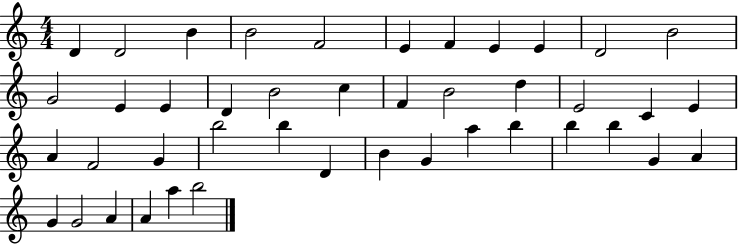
{
  \clef treble
  \numericTimeSignature
  \time 4/4
  \key c \major
  d'4 d'2 b'4 | b'2 f'2 | e'4 f'4 e'4 e'4 | d'2 b'2 | \break g'2 e'4 e'4 | d'4 b'2 c''4 | f'4 b'2 d''4 | e'2 c'4 e'4 | \break a'4 f'2 g'4 | b''2 b''4 d'4 | b'4 g'4 a''4 b''4 | b''4 b''4 g'4 a'4 | \break g'4 g'2 a'4 | a'4 a''4 b''2 | \bar "|."
}